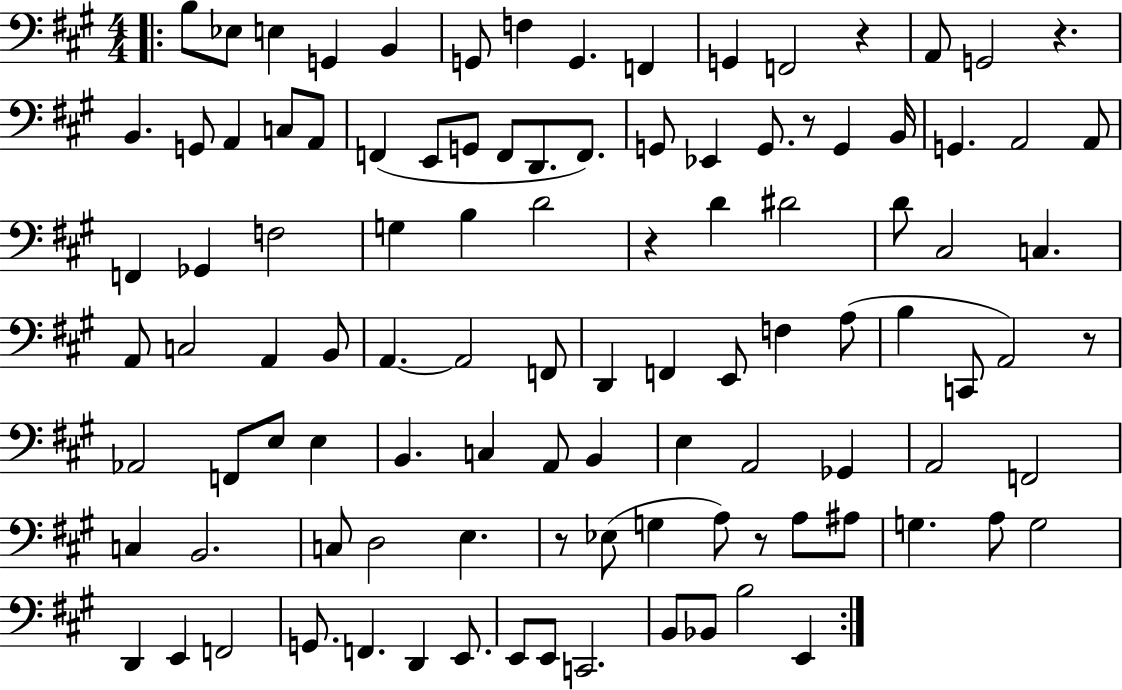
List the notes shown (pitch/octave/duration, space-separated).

B3/e Eb3/e E3/q G2/q B2/q G2/e F3/q G2/q. F2/q G2/q F2/h R/q A2/e G2/h R/q. B2/q. G2/e A2/q C3/e A2/e F2/q E2/e G2/e F2/e D2/e. F2/e. G2/e Eb2/q G2/e. R/e G2/q B2/s G2/q. A2/h A2/e F2/q Gb2/q F3/h G3/q B3/q D4/h R/q D4/q D#4/h D4/e C#3/h C3/q. A2/e C3/h A2/q B2/e A2/q. A2/h F2/e D2/q F2/q E2/e F3/q A3/e B3/q C2/e A2/h R/e Ab2/h F2/e E3/e E3/q B2/q. C3/q A2/e B2/q E3/q A2/h Gb2/q A2/h F2/h C3/q B2/h. C3/e D3/h E3/q. R/e Eb3/e G3/q A3/e R/e A3/e A#3/e G3/q. A3/e G3/h D2/q E2/q F2/h G2/e. F2/q. D2/q E2/e. E2/e E2/e C2/h. B2/e Bb2/e B3/h E2/q